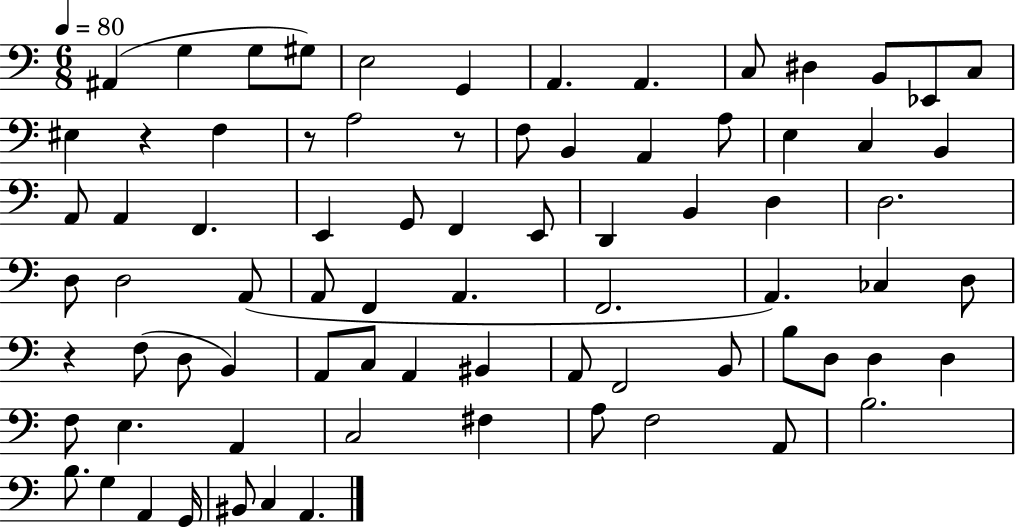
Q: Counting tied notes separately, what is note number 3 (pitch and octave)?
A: G3